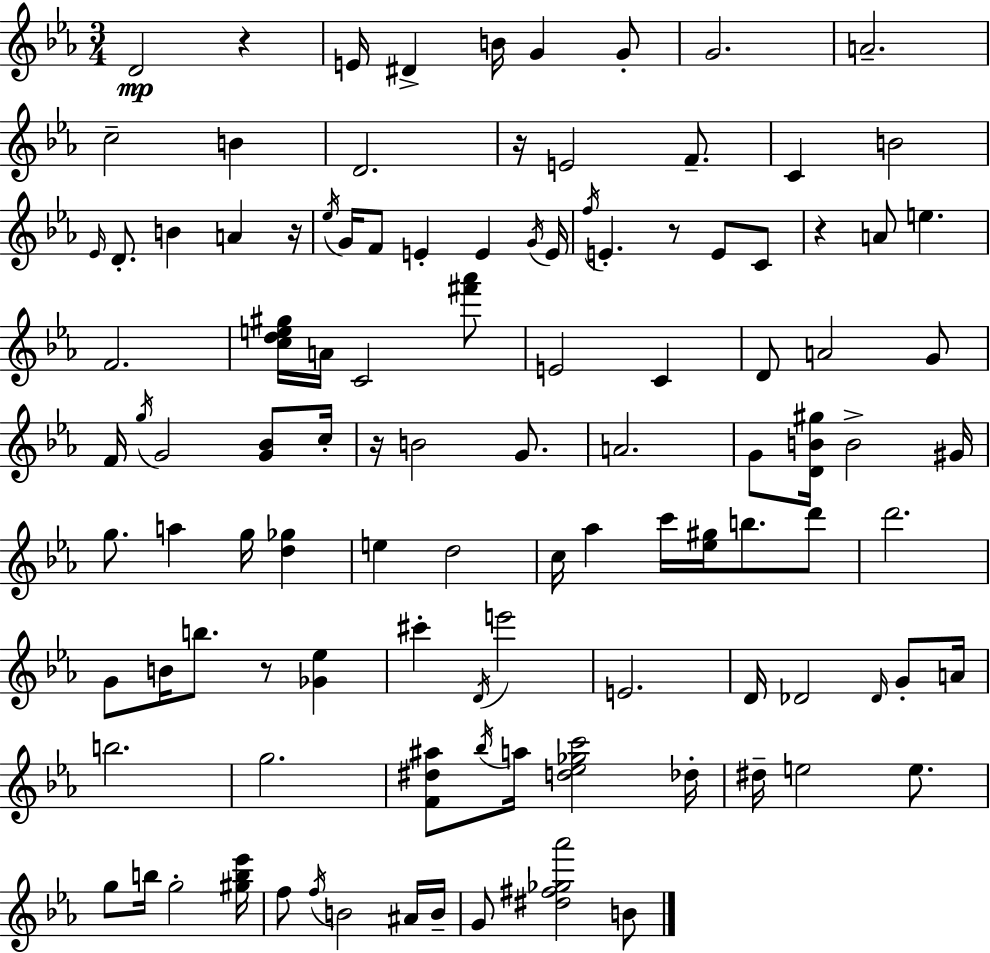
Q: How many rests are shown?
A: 7